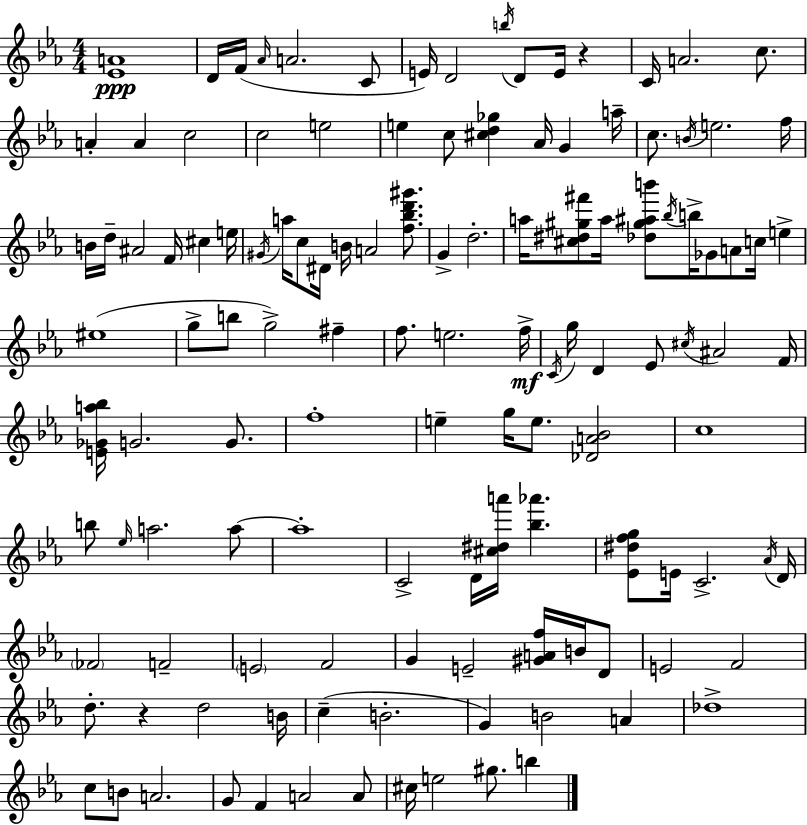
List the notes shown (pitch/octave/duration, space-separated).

[Eb4,A4]/w D4/s F4/s {Ab4/s} A4/h. C4/e E4/s D4/h {B5/s} D4/e E4/s R/q C4/s A4/h. C5/e. A4/q A4/q C5/h C5/h E5/h E5/q C5/e [C#5,D5,Gb5]/q Ab4/s G4/q A5/s C5/e. {B4/s} E5/h. F5/s B4/s D5/s A#4/h F4/s C#5/q E5/s {G#4/s} A5/s C5/e D#4/s B4/s A4/h [F5,Bb5,D6,G#6]/e. G4/q D5/h. A5/s [C#5,D#5,G#5,F#6]/e A5/s [Db5,G#5,A#5,B6]/e {Bb5/s} B5/s Gb4/e A4/e C5/s E5/q E#5/w G5/e B5/e G5/h F#5/q F5/e. E5/h. F5/s {C4/s} G5/s D4/q Eb4/e {C#5/s} A#4/h F4/s [E4,Gb4,A5,Bb5]/s G4/h. G4/e. F5/w E5/q G5/s E5/e. [Db4,A4,Bb4]/h C5/w B5/e {Eb5/s} A5/h. A5/e A5/w C4/h D4/s [C#5,D#5,A6]/s [Bb5,Ab6]/q. [Eb4,D#5,F5,G5]/e E4/s C4/h. {Ab4/s} D4/s Fb4/h F4/h E4/h F4/h G4/q E4/h [G#4,A4,F5]/s B4/s D4/e E4/h F4/h D5/e. R/q D5/h B4/s C5/q B4/h. G4/q B4/h A4/q Db5/w C5/e B4/e A4/h. G4/e F4/q A4/h A4/e C#5/s E5/h G#5/e. B5/q